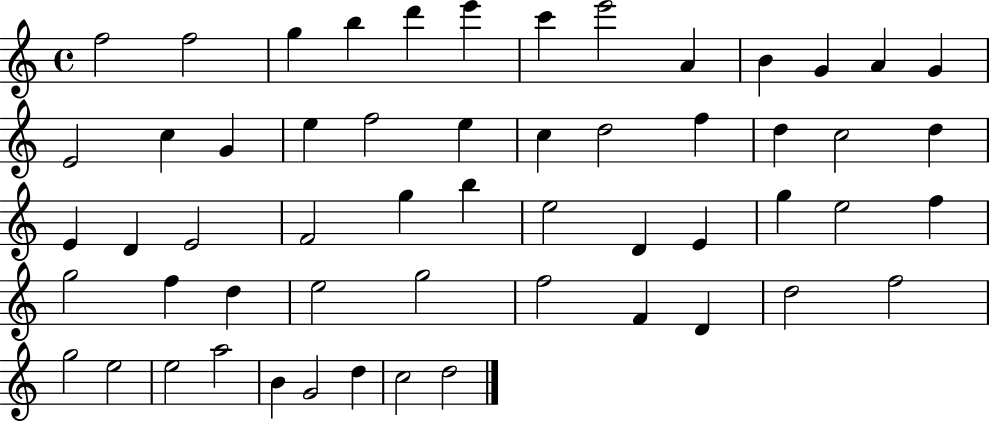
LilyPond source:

{
  \clef treble
  \time 4/4
  \defaultTimeSignature
  \key c \major
  f''2 f''2 | g''4 b''4 d'''4 e'''4 | c'''4 e'''2 a'4 | b'4 g'4 a'4 g'4 | \break e'2 c''4 g'4 | e''4 f''2 e''4 | c''4 d''2 f''4 | d''4 c''2 d''4 | \break e'4 d'4 e'2 | f'2 g''4 b''4 | e''2 d'4 e'4 | g''4 e''2 f''4 | \break g''2 f''4 d''4 | e''2 g''2 | f''2 f'4 d'4 | d''2 f''2 | \break g''2 e''2 | e''2 a''2 | b'4 g'2 d''4 | c''2 d''2 | \break \bar "|."
}